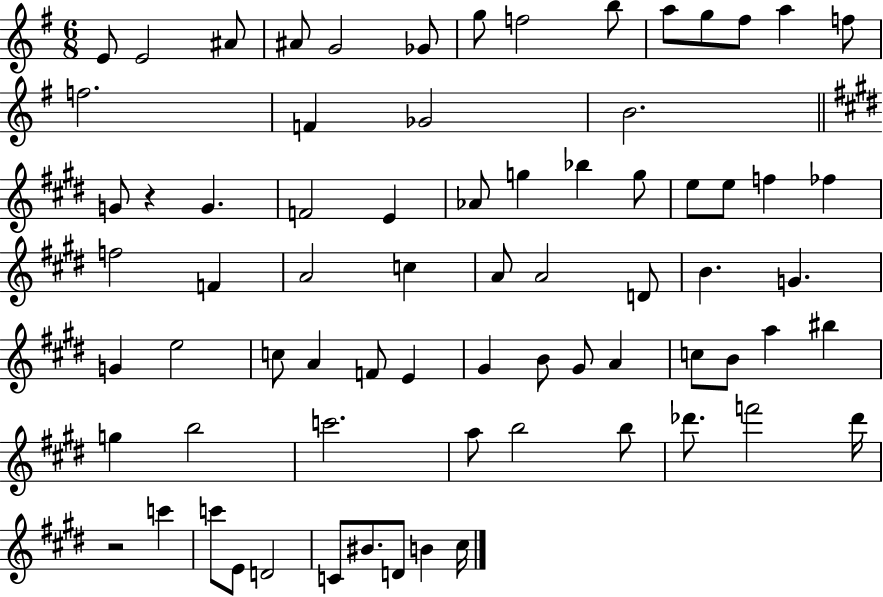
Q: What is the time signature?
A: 6/8